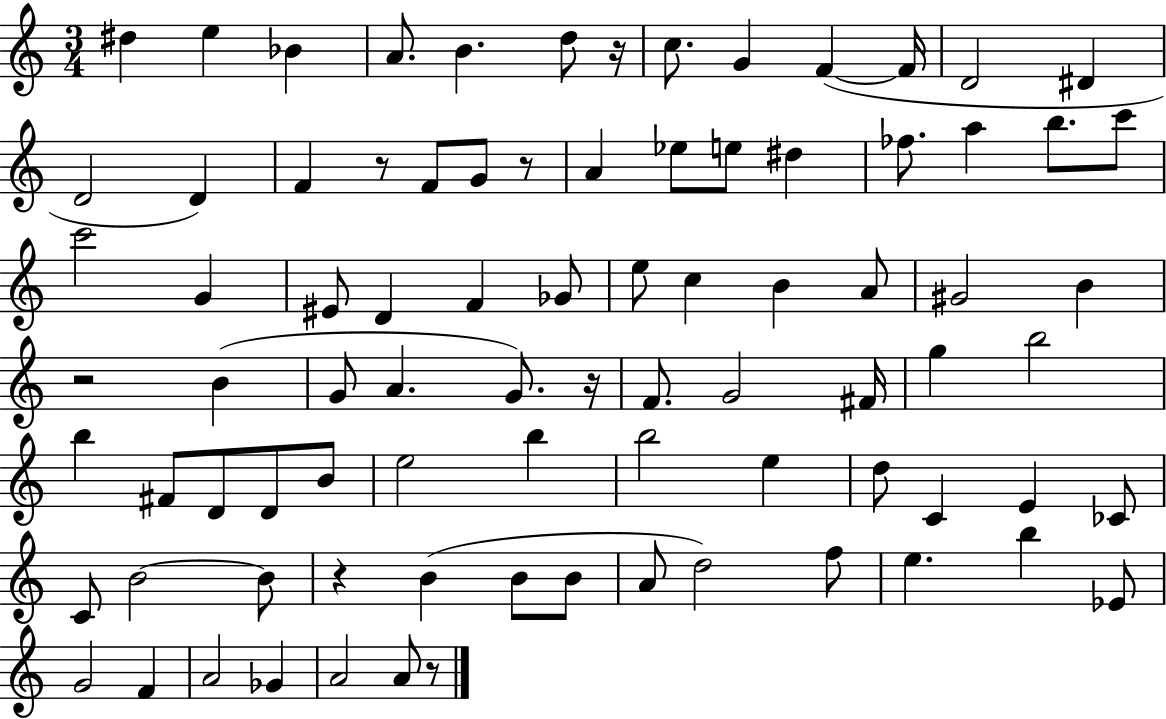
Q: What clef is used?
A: treble